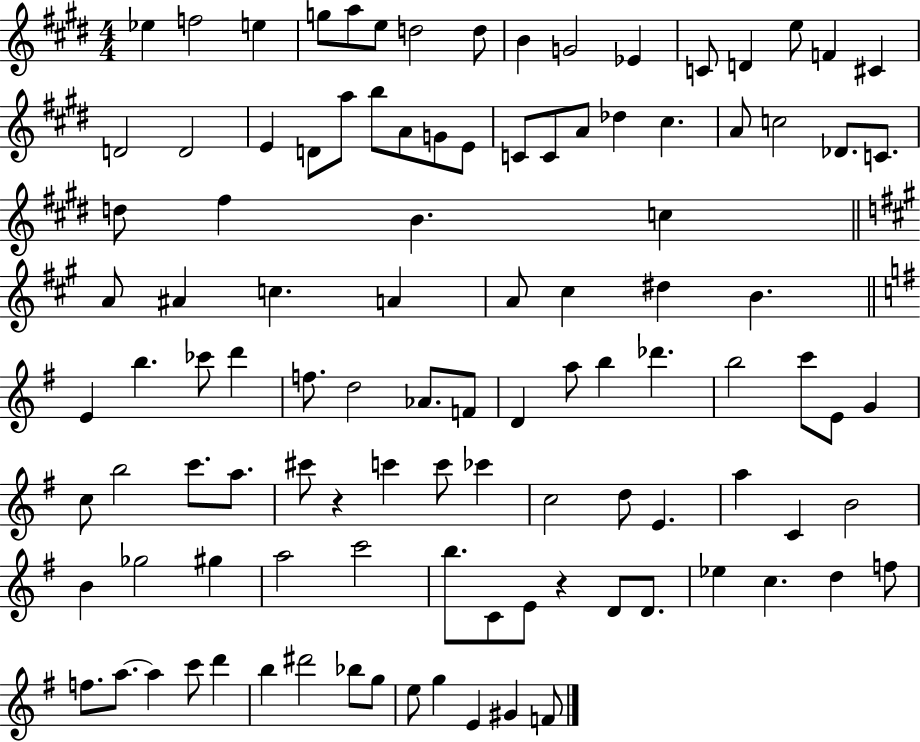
Eb5/q F5/h E5/q G5/e A5/e E5/e D5/h D5/e B4/q G4/h Eb4/q C4/e D4/q E5/e F4/q C#4/q D4/h D4/h E4/q D4/e A5/e B5/e A4/e G4/e E4/e C4/e C4/e A4/e Db5/q C#5/q. A4/e C5/h Db4/e. C4/e. D5/e F#5/q B4/q. C5/q A4/e A#4/q C5/q. A4/q A4/e C#5/q D#5/q B4/q. E4/q B5/q. Cb6/e D6/q F5/e. D5/h Ab4/e. F4/e D4/q A5/e B5/q Db6/q. B5/h C6/e E4/e G4/q C5/e B5/h C6/e. A5/e. C#6/e R/q C6/q C6/e Cb6/q C5/h D5/e E4/q. A5/q C4/q B4/h B4/q Gb5/h G#5/q A5/h C6/h B5/e. C4/e E4/e R/q D4/e D4/e. Eb5/q C5/q. D5/q F5/e F5/e. A5/e. A5/q C6/e D6/q B5/q D#6/h Bb5/e G5/e E5/e G5/q E4/q G#4/q F4/e